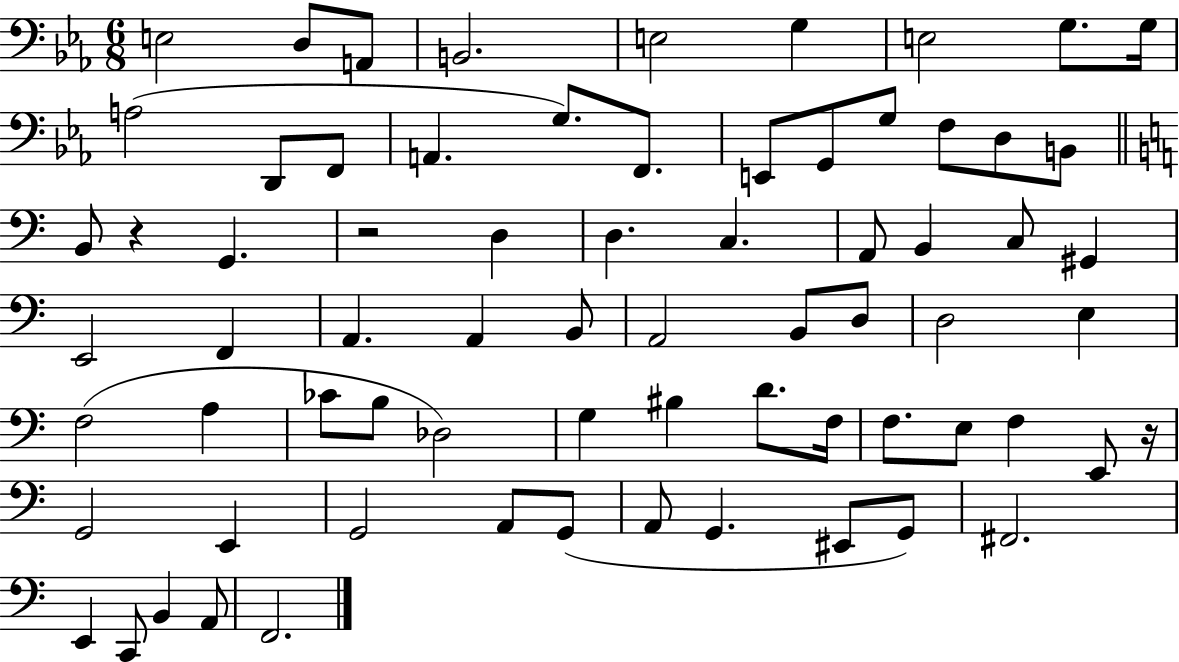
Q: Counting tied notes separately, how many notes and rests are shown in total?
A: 71